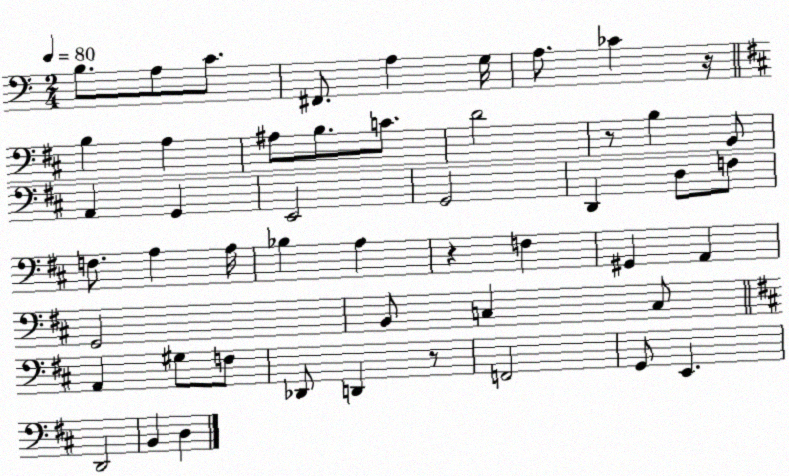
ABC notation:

X:1
T:
M:2/4
L:1/8
Q:1/4=80
K:C clef=bass
B,3/2 A, C3/2 | ^F,,3/2 A,2 G,/2 | A,3/2 _C2 z/2 ||
K:D clef=bass
B,2 A,2 | ^A, B,3/2 =C3/2 | D4 | z B,2 B,, |
A,,2 G,,2 | E,,4 | G,,4 | D,,2 D, =F, |
=F,3/2 A,2 A,/2 | _B,2 A,2 | z2 =F,2 | ^G,,2 A,,2 |
G,,4 | B,, =C,2 =C, ||
K:D clef=bass
A,,2 ^G, =F, | _D,, =D,,2 z | =F,,4 | G,, E,,3 |
D,,4 | B,,2 D,2 |]